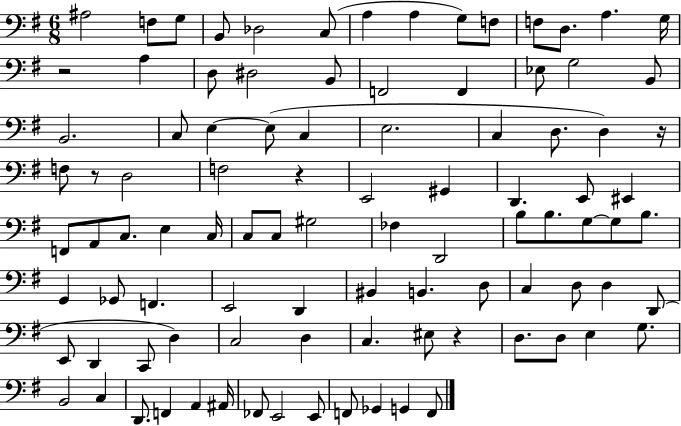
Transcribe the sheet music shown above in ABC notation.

X:1
T:
M:6/8
L:1/8
K:G clef=bass
^A,4 =F, G, | B,, _D,4 (C, | A,2 A,2 G,) =F, | =F, D,3/2 A,3 G,/2 |
z4 A,2 | D, ^D,4 B,, | =F,,4 =F,,2 | _E, G,4 B,, |
B,,6 | C, E,2- (E, C,2 | E,6 | C,2 D,3/2 D,2) z/2 |
=F, z D,4 | =F,4 z2 | E,,4 ^G,,2 | D,,3 E,, ^E,,2 |
=F,, A,, C,3/2 E,2 C,/2 | C, C, ^G,4 | _F,2 D,,4 | B, B,3/2 G,- G, B,3/2 |
G,,2 _G,, =F,,3 | E,,4 D,,2 | ^B,,2 =B,,3 D, | C,2 D, D,2 (D,, |
E,, D,,2 C,, D,2) | C,4 D,2 | C,3 ^E, z2 | D,3/2 D, E,2 G,3/2 |
B,,4 C,2 | D,,3/2 =F,,2 A,,2 ^A,,/2 | _F,, E,,4 E,, | =F,, _G,,2 =G,,2 =F,, |]